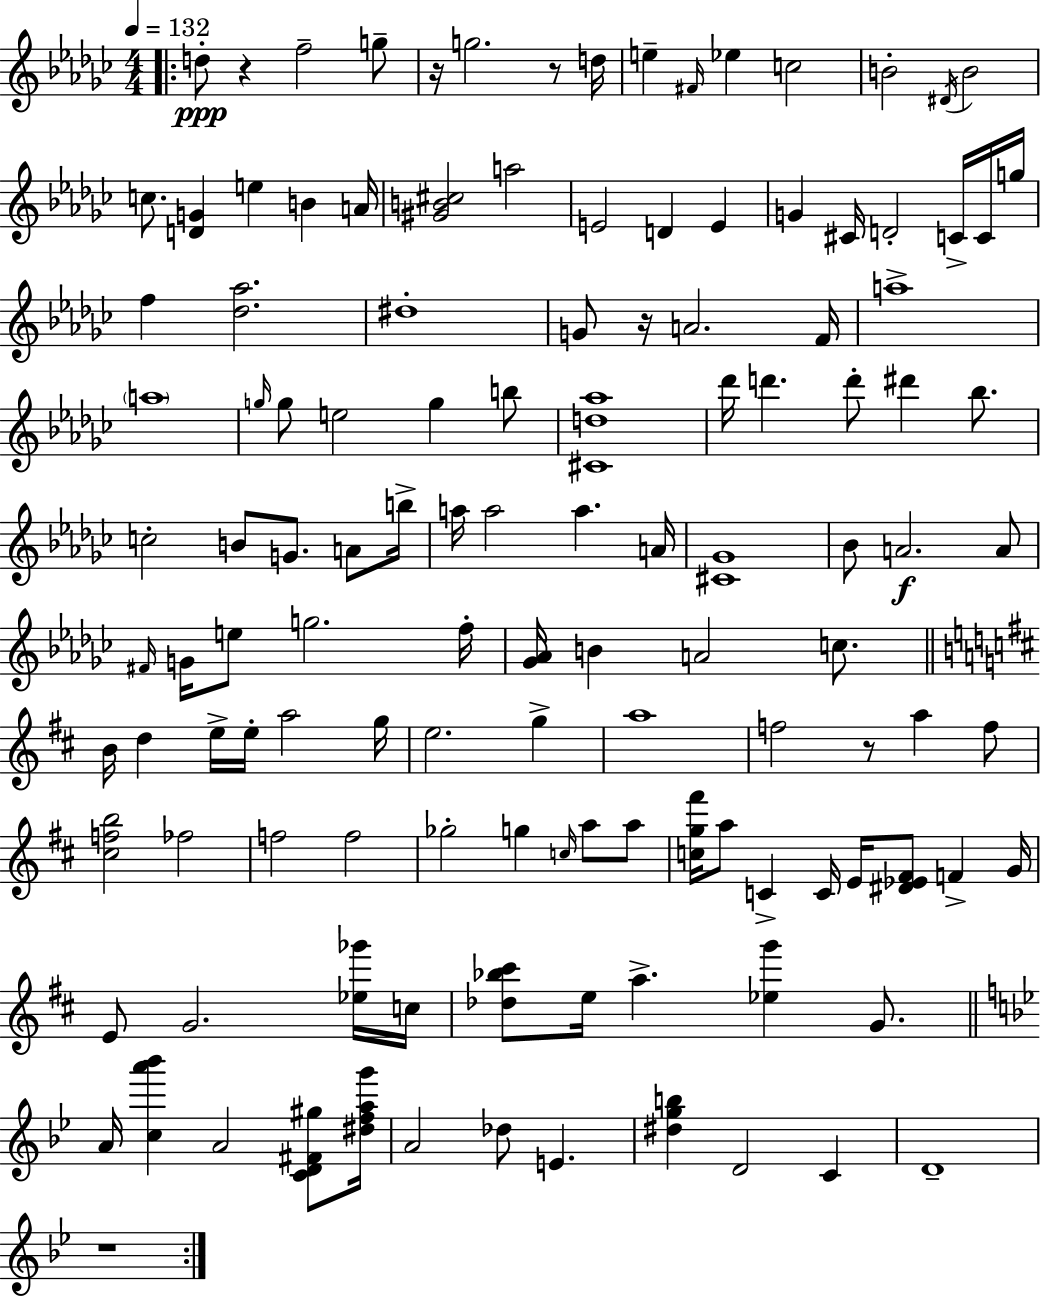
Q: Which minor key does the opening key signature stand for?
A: Eb minor